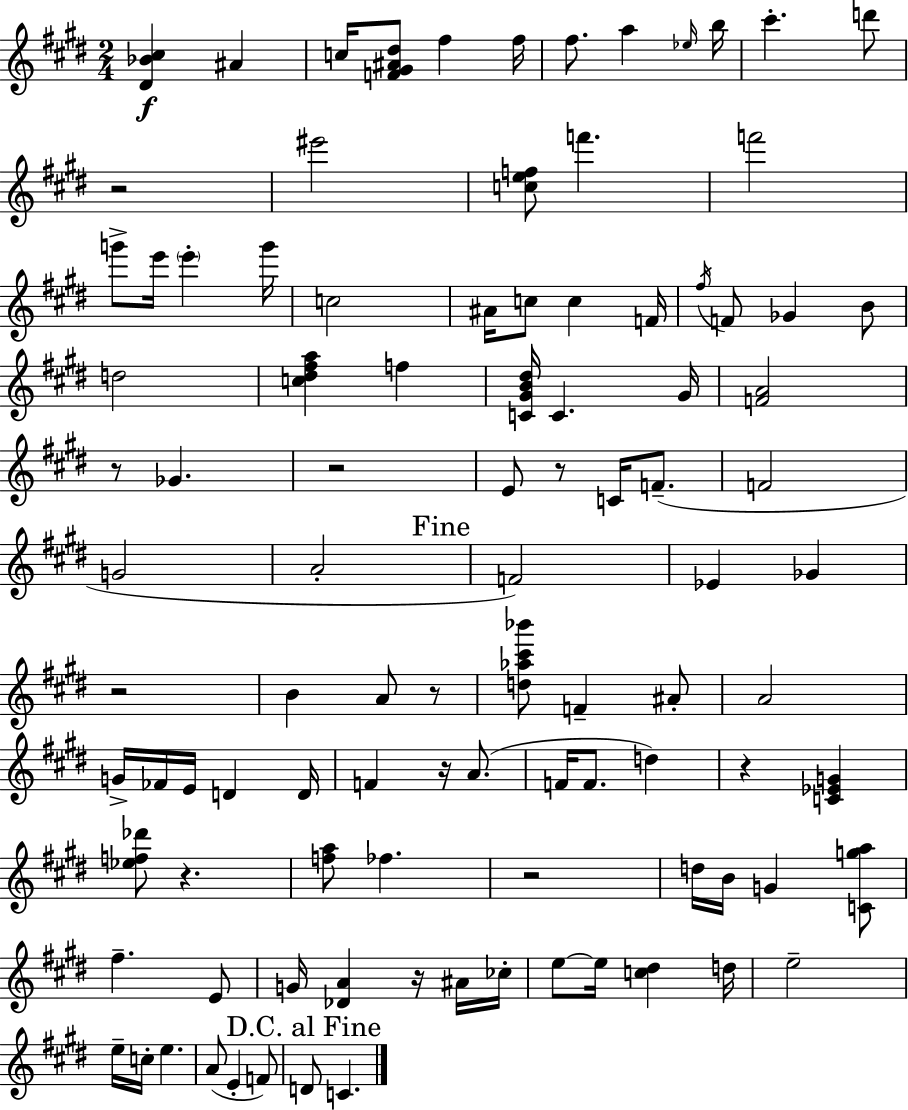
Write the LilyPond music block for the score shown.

{
  \clef treble
  \numericTimeSignature
  \time 2/4
  \key e \major
  <dis' bes' cis''>4\f ais'4 | c''16 <f' gis' ais' dis''>8 fis''4 fis''16 | fis''8. a''4 \grace { ees''16 } b''16 | cis'''4.-. d'''8 | \break r2 | eis'''2 | <c'' e'' f''>8 f'''4. | f'''2 | \break g'''8-> e'''16 \parenthesize e'''4-. g'''16 | c''2 | ais'16 c''8 c''4 f'16 | \acciaccatura { fis''16 } f'8 ges'4 b'8 | \break d''2 | <c'' dis'' fis'' a''>4 f''4 | <c' gis' b' dis''>16 c'4. gis'16 | <f' a'>2 | \break r8 ges'4. | r2 | e'8 r8 c'16 f'8.--( | f'2 | \break g'2 | a'2-. | \once \override Score.RehearsalMark.break-visibility = #begin-of-line-invisible \once \override Score.RehearsalMark.self-alignment-X = #RIGHT \mark "Fine" f'2) | ees'4 ges'4 | \break r2 | b'4 a'8 r8 | <d'' aes'' cis''' bes'''>8 f'4-- ais'8-. | a'2 | \break g'16-> fes'16 e'16 d'4 d'16 | f'4 r16 a'8.( | f'16 f'8. d''4) | r4 <c' ees' g'>4 | \break <ees'' f'' des'''>8 r4. | <f'' a''>8 fes''4. | r2 | d''16 b'16 g'4 <c' g'' a''>8 | \break fis''4.-- e'8 | g'16 <des' a'>4 r16 ais'16 ces''16-. | e''8~ e''16 <c'' dis''>4 d''16 | e''2-- | \break e''16-- c''16-. e''4. | a'8( e'4-. f'8) | d'8 c'4. | \once \override Score.RehearsalMark.break-visibility = #begin-of-line-invisible \once \override Score.RehearsalMark.self-alignment-X = #RIGHT \mark "D.C. al Fine" \bar "|."
}